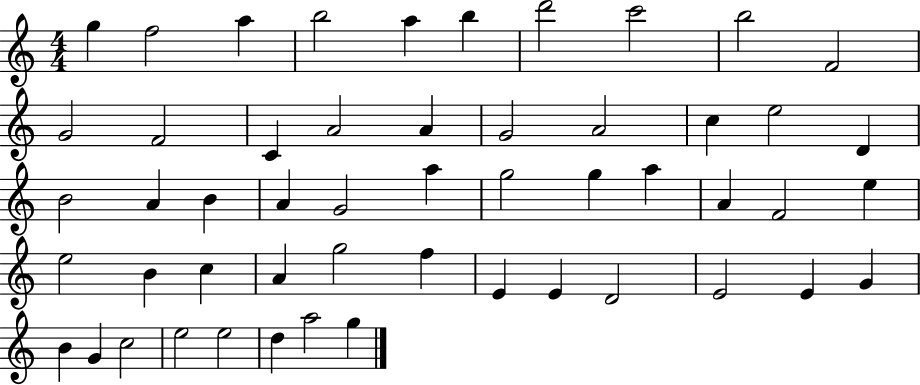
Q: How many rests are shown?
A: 0